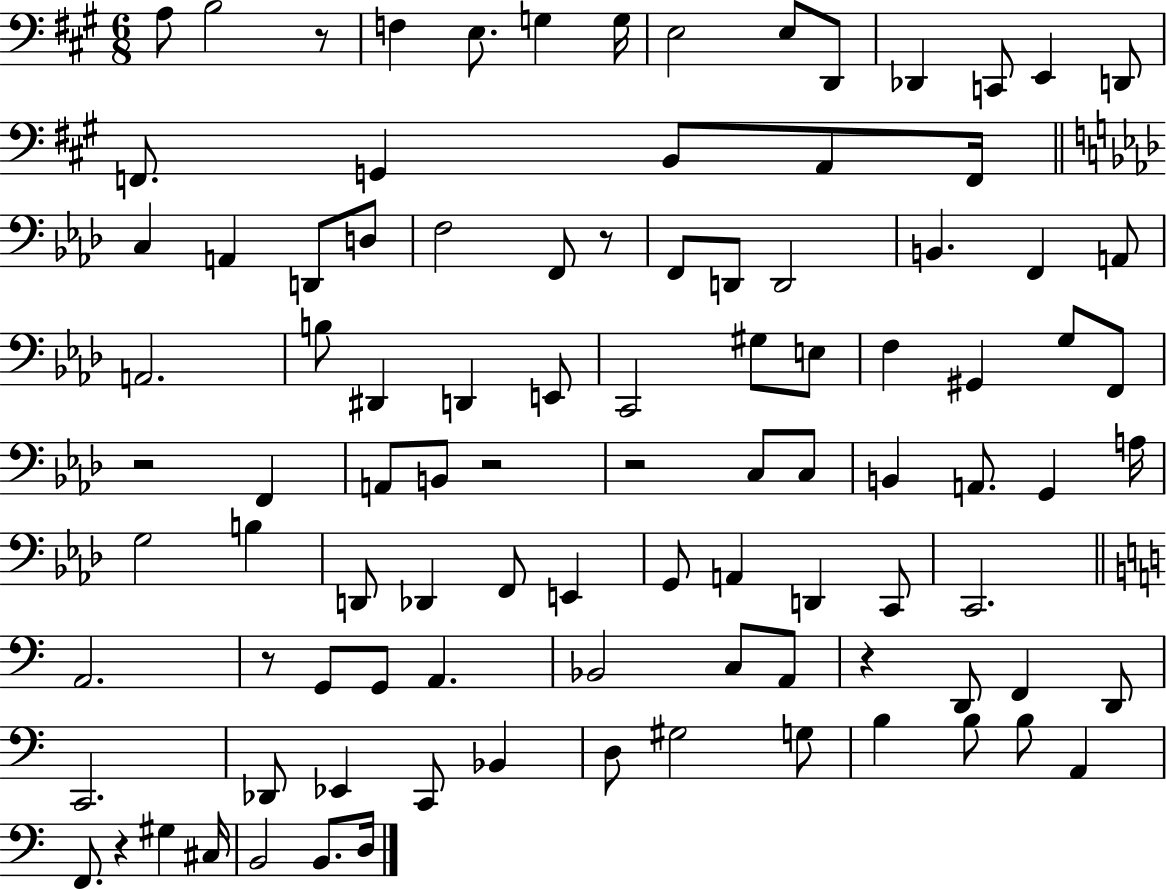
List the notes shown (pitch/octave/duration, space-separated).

A3/e B3/h R/e F3/q E3/e. G3/q G3/s E3/h E3/e D2/e Db2/q C2/e E2/q D2/e F2/e. G2/q B2/e A2/e F2/s C3/q A2/q D2/e D3/e F3/h F2/e R/e F2/e D2/e D2/h B2/q. F2/q A2/e A2/h. B3/e D#2/q D2/q E2/e C2/h G#3/e E3/e F3/q G#2/q G3/e F2/e R/h F2/q A2/e B2/e R/h R/h C3/e C3/e B2/q A2/e. G2/q A3/s G3/h B3/q D2/e Db2/q F2/e E2/q G2/e A2/q D2/q C2/e C2/h. A2/h. R/e G2/e G2/e A2/q. Bb2/h C3/e A2/e R/q D2/e F2/q D2/e C2/h. Db2/e Eb2/q C2/e Bb2/q D3/e G#3/h G3/e B3/q B3/e B3/e A2/q F2/e. R/q G#3/q C#3/s B2/h B2/e. D3/s